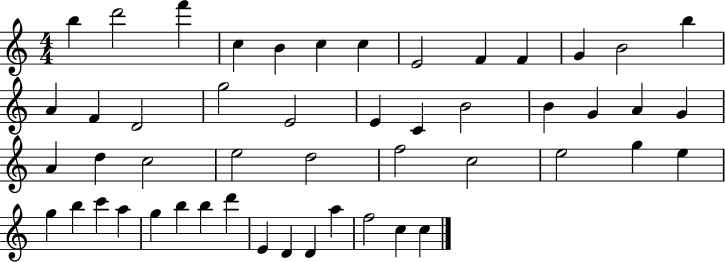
X:1
T:
M:4/4
L:1/8
K:C
b2 d'4 f'2 | c2 B2 c2 c2 | E4 F2 F2 | G2 B4 b2 |
A2 F2 D4 | g4 E4 | E2 C2 B4 | B2 G2 A2 G2 |
A2 d2 c4 | e4 d4 | f4 c4 | e4 g2 e2 |
g2 b2 c'2 a2 | g2 b2 b2 d'2 | E2 D2 D2 a2 | f4 c2 c2 |]